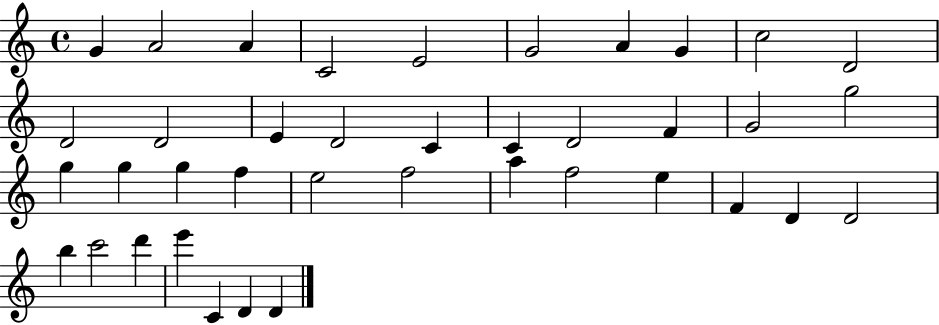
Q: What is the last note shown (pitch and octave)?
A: D4